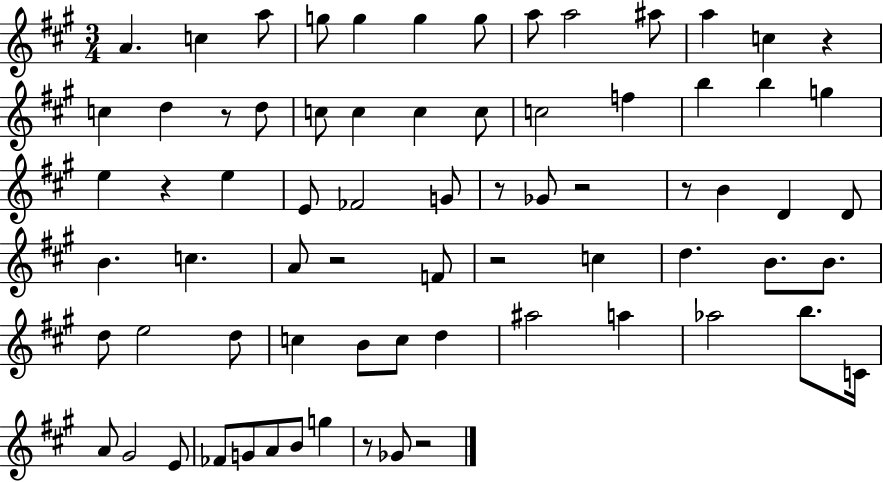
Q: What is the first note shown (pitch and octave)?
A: A4